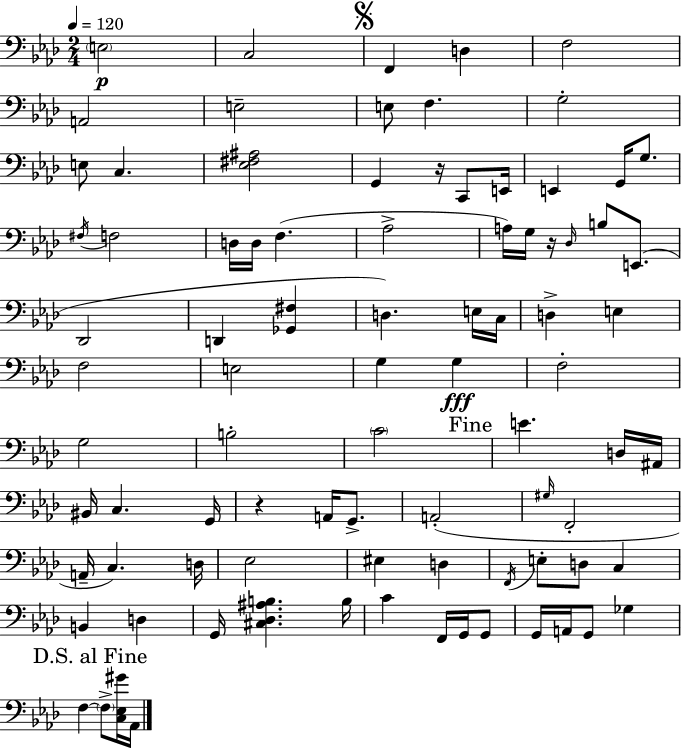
X:1
T:
M:2/4
L:1/8
Q:1/4=120
K:Fm clef=bass
!p!=E,4 | C,4 !segno!| F,,2 =D,2 | F,4 |
=A,,4 | !tenuto!=E,4 | =E, F,3 | .G,4 |
=E, C,3 | [E,^F,^A,]4 | G,,2 z/2 C,, =E,,/2 | =E,,2 G,,/2 G,3/2 |
{/^F,/2} =F,4 | =D,/2 =D,/2 (F,3 | !accent!A,4 | =A,/2) G,/2 z/2 {D,/2} =B, (=E,,3/2 |
D,,4 | =D,,2 [_G,,^F,]2 | =D,3) =E,/2 C,/2 | !accent!=D,2 =E,2 |
F,4 | =E,4 | G,2 !fff!G,2 | .F,4 |
G,4 | .=B,4 | C4 "^Fine"| =E3 =D,/2 ^A,,/2 |
^B,,/2 C,3 G,,/2 | z2 =A,,/2 !accent!G,,3/2 | (.=A,,4 | {^G,/2} .F,,4 |
!tenuto!=A,,/2 C,3) =D,/2 | E,4 | ^E,2 =D,2 | {/F,,/2} .=E, =D, C,2 |
=B,,2 =D,2 | G,,/2 [^C,D,^A,=B,]3 =B,/2 | C2 F,,/2 G,,/2 G,, | G,,/2 =A,,/2 G,, _G,2 |
F,2- !accent!F, [C,E,^G]/2 A,,/2 "^D.S. al Fine"|]